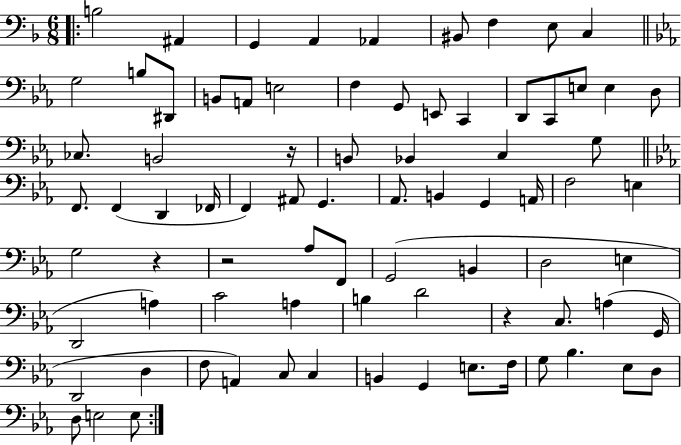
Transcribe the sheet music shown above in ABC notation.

X:1
T:
M:6/8
L:1/8
K:F clef=bass
|: =B,4 ^A,,2 | G,,2 A,,2 _A,,2 | ^B,, F,2 E, C,2 ||
K:Cm clef=bass
G,4 =B, ^D,, | =B,, =A,, =E,4 | F,2 G,, =E,, C,,2 | D,, C,, =E, =E,2 D, |
_C,3/2 =B,,4 z/2 | =B,, _B,,2 C,2 G, ||
K:Cm clef=bass
F,,3/2 (F,,2 D,,2 _F,,/2 | F,,2) ^A,, G,,3 | A,,3/2 =B,,2 G,,2 =A,,/2 | F,4 =E,2 |
G,4 z2 | z4 A, F,, | (G,,4 =B,,2 | D,4 =E,2 |
D,,4 =A,2) | C4 =A,2 | =B,2 D4 | z2 C,3/2 (=A,2 G,,/2 |
D,,4 D,2 | F, =A,,2) C, C,2 | =B,,2 G,,2 =E,3/2 F,/2 | G, B,3 E, D, |
D, =E,4 =E, :|